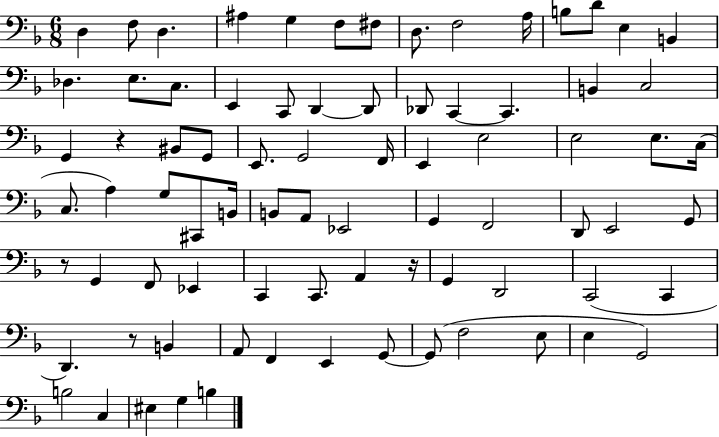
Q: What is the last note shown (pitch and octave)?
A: B3